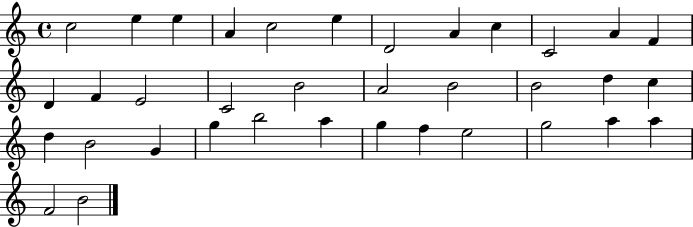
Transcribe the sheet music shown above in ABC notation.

X:1
T:
M:C
L:1/8
K:C
c4 e2 e2 | A2 c4 e2 | D4 A2 c2 | C4 A2 F2 |
D2 F2 E4 | C4 B4 | A4 B4 | B4 d2 c2 |
d2 B4 G2 | g2 b4 a2 | g2 f2 e4 | g4 a2 a2 |
F4 B4 |]